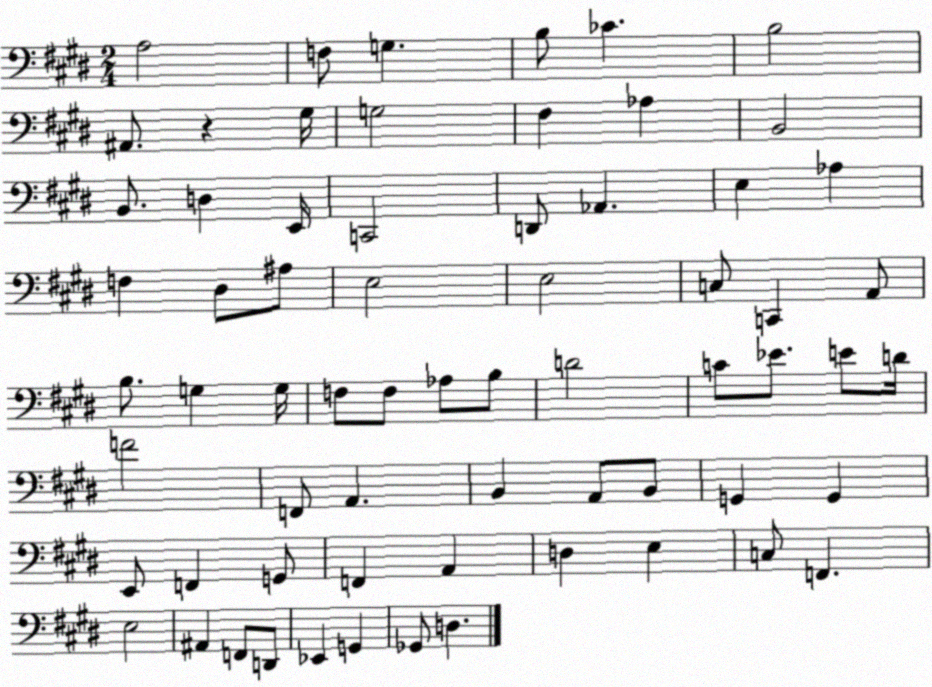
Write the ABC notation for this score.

X:1
T:
M:2/4
L:1/8
K:E clef=bass
A,4 | =F, =G,3 | B, _C3 | B,4 |
^A,,3/2 z2 G,/2 | =G,4 | F,2 _A,2 | B,,4 |
B,,3/2 =D,2 E,,/2 | =C,,4 | =D,, _A,,3 | E,2 _A,2 |
=F,2 D, ^A, | E,4 | E,4 | =C, =C,,2 A,, |
B,3/2 =G,2 =G,/2 | =F, =F, _A, B, | =D4 | =C _E3/2 =E =D/2 |
=F4 | =F,, A,,3 | B,,2 A,, B,, | =G,,2 =G,,2 |
E,, =F,,2 =G,, | =F,,2 A,,2 | =D,2 E,2 | =C, =F,,3 |
E,4 | ^A,,2 =F,, =D,, | _E,,2 =G,,2 | _G,, =D,3 |]